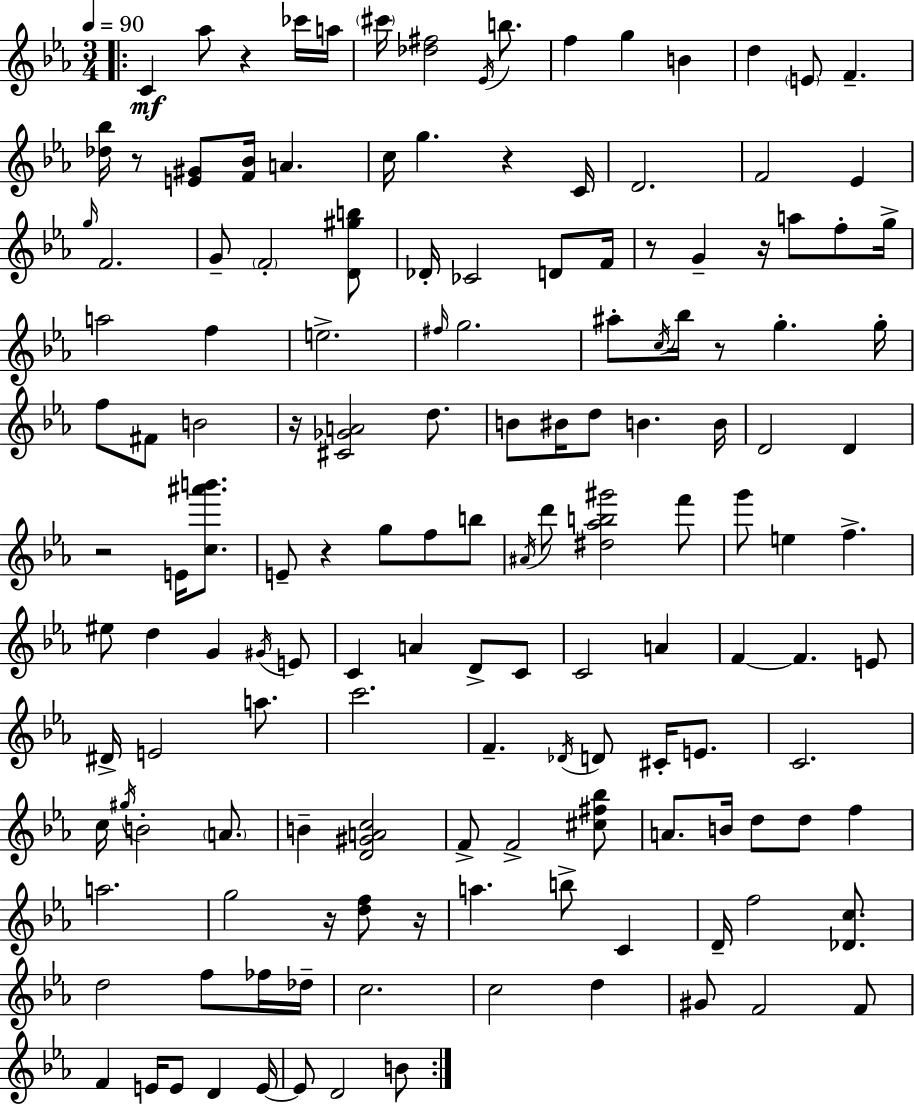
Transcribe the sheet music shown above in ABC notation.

X:1
T:
M:3/4
L:1/8
Q:1/4=90
K:Eb
|: !mf!C2 a z2 _c'/2 =a/2 | ^c'/2 [_d^f]4 {/E/2} =b3/2 | f2 g2 =B2 | d2 =E !tenuto!F3 |
[_db]/2 z [=E^G] [FB]/2 =A3 | c/2 g3 z2 C/2 | D6 | F4 E2 |
{g/2} F6 | !tenuto!G .F4 [D^g=b] | ._D/2 _C4 =D F/2 | z !tenuto!G2 z/2 =a .f !accent!g/2 |
=a4 f2 | !accent!=e6 | {^f/2} g6 | .^a {/c/2} b/2 z .g3 .g/2 |
f ^F =B4 | z/2 [^C_G=A]4 d3/2 | =B ^B/2 d =B3 =B/2 | D4 D2 |
z4 =E/2 [c^a'=b']3/2 | !tenuto!=E z2 g f =b | {/^A/2} d' [^d_a=b^g']4 f' | g' =e2 !accent!f3 |
^e d2 G2 {/^G/2} =E | C2 =A2 !accent!D C | C4 =A2 | F2- F3 =E |
!accent!^D/2 =E4 =a3/2 | c'6 | !tenuto!F3 {/_D/2} =D .^C/2 =E3/2 | C6 |
c/2 {/^g/2} .=B4 =A3/2 | !tenuto!=B2 [D^G=Ac]4 | !accent!F !accent!F4 [^c^fb] | =A3/2 =B/2 d d f2 |
=a6 | g4 z/2 [df] z/2 | =a3 !accent!=b C2 | !tenuto!D/2 f4 [_Dc]3/2 |
d4 f _f/2 !tenuto!_d/2 | c6 | c4 d2 | ^G F4 F |
F2 =E/2 =E D2 =E/2- | =E D4 =B :|